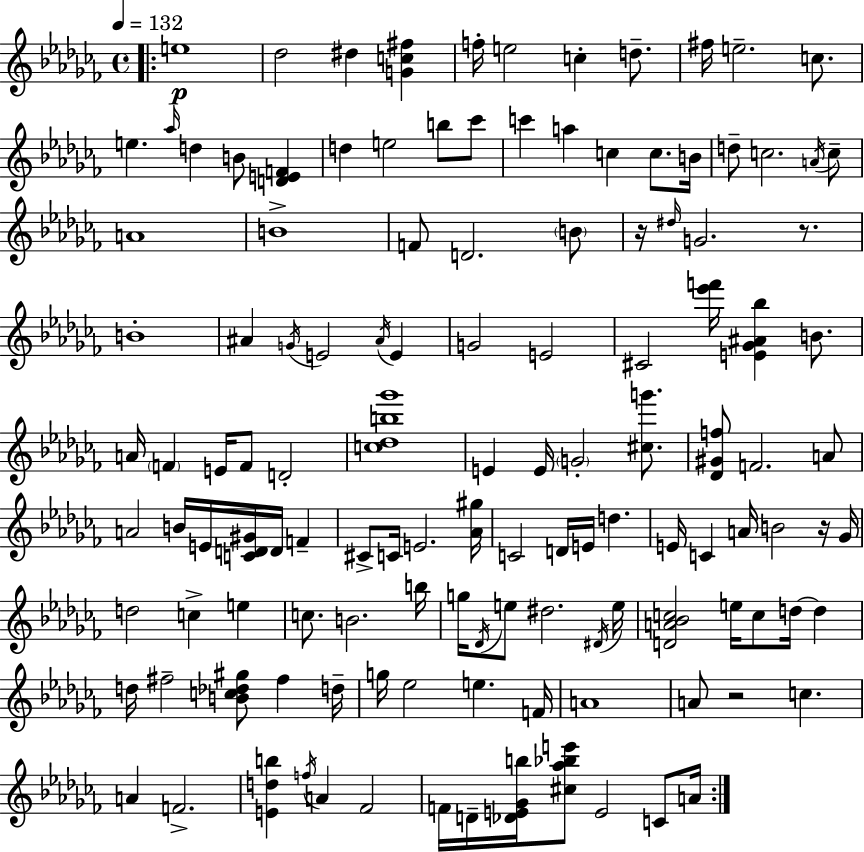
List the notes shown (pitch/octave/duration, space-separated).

E5/w Db5/h D#5/q [G4,C5,F#5]/q F5/s E5/h C5/q D5/e. F#5/s E5/h. C5/e. E5/q. {Ab5/s} D5/q B4/e [D4,E4,F4]/q D5/q E5/h B5/e Cb6/e C6/q A5/q C5/q C5/e. B4/s D5/e C5/h. {A4/s} C5/e A4/w B4/w F4/e D4/h. B4/e R/s {D#5/s} G4/h. R/e. B4/w A#4/q {G4/s} E4/h {A#4/s} E4/q G4/h E4/h C#4/h [Eb6,F6]/s [E4,Gb4,A#4,Bb5]/q B4/e. A4/s F4/q E4/s F4/e D4/h [C5,Db5,B5,Gb6]/w E4/q E4/s G4/h [C#5,G6]/e. [Db4,G#4,F5]/e F4/h. A4/e A4/h B4/s E4/s [C4,D4,G#4]/s D4/s F4/q C#4/e C4/s E4/h. [Ab4,G#5]/s C4/h D4/s E4/s D5/q. E4/s C4/q A4/s B4/h R/s Gb4/s D5/h C5/q E5/q C5/e. B4/h. B5/s G5/s {Db4/s} E5/e D#5/h. {D#4/s} E5/s [D4,A4,Bb4,C5]/h E5/s C5/e D5/s D5/q D5/s F#5/h [B4,C5,Db5,G#5]/e F#5/q D5/s G5/s Eb5/h E5/q. F4/s A4/w A4/e R/h C5/q. A4/q F4/h. [E4,D5,B5]/q {F5/s} A4/q Fb4/h F4/s D4/s [Db4,E4,Gb4,B5]/s [C#5,Ab5,Bb5,E6]/e E4/h C4/e A4/s